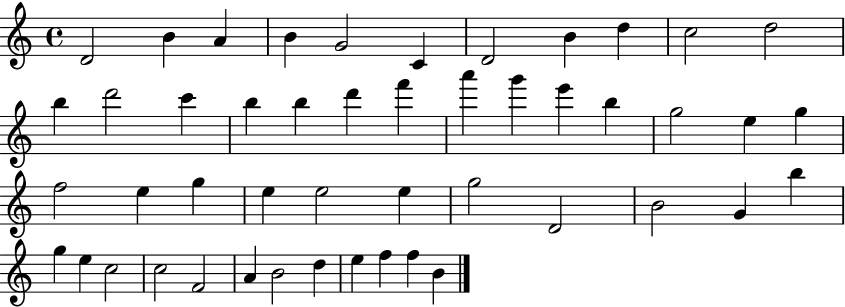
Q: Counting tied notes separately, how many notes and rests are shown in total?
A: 48